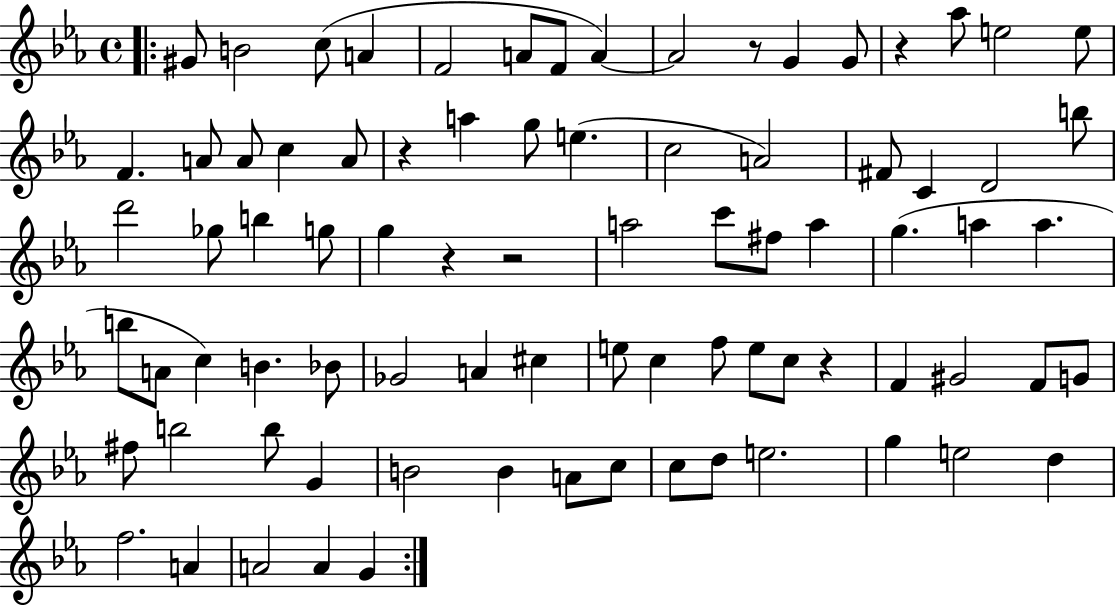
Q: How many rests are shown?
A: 6